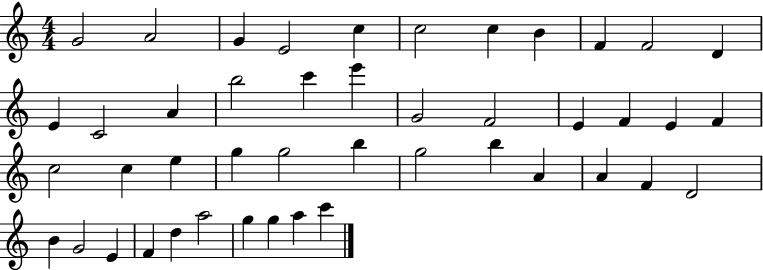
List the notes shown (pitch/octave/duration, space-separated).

G4/h A4/h G4/q E4/h C5/q C5/h C5/q B4/q F4/q F4/h D4/q E4/q C4/h A4/q B5/h C6/q E6/q G4/h F4/h E4/q F4/q E4/q F4/q C5/h C5/q E5/q G5/q G5/h B5/q G5/h B5/q A4/q A4/q F4/q D4/h B4/q G4/h E4/q F4/q D5/q A5/h G5/q G5/q A5/q C6/q